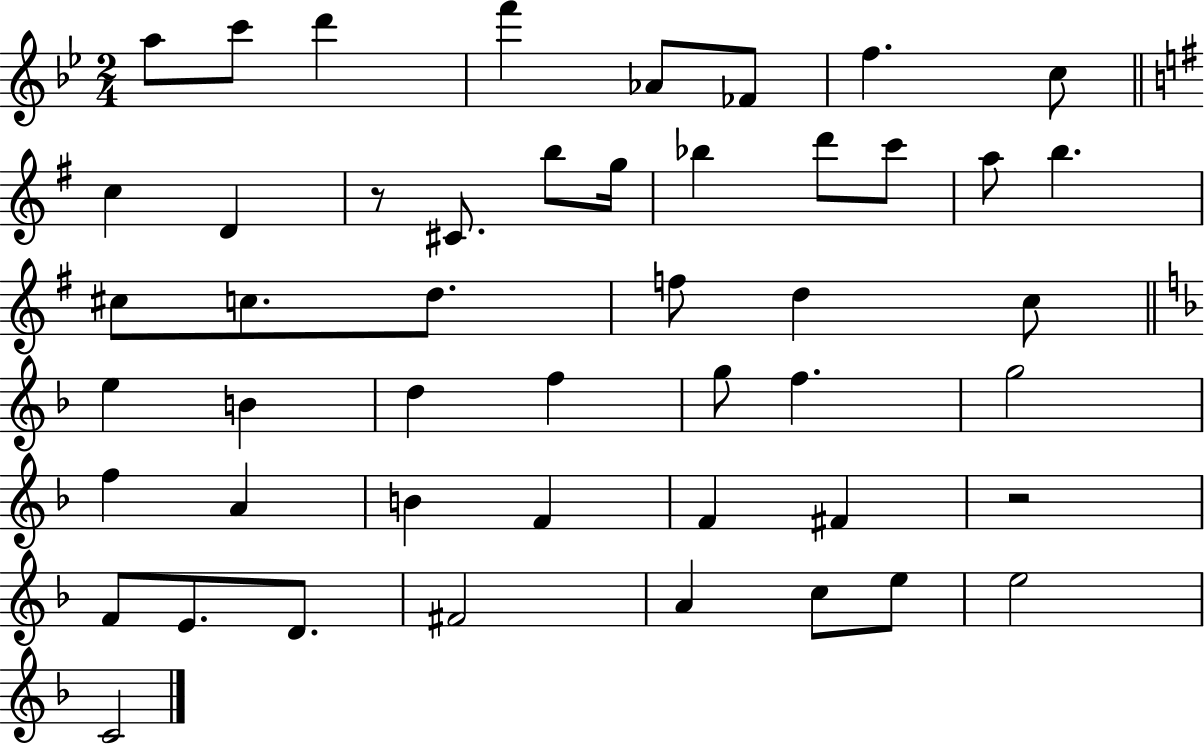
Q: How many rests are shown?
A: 2